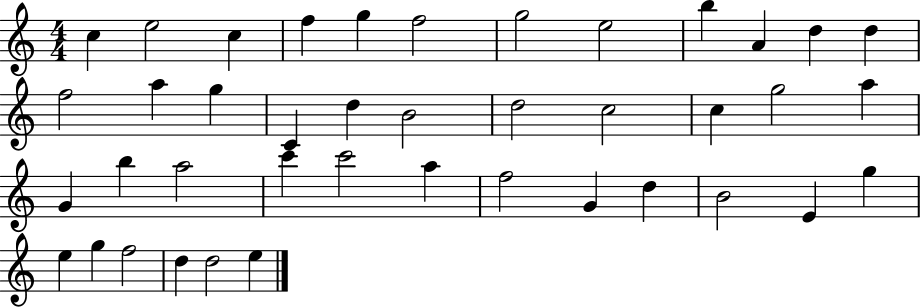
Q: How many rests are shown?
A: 0